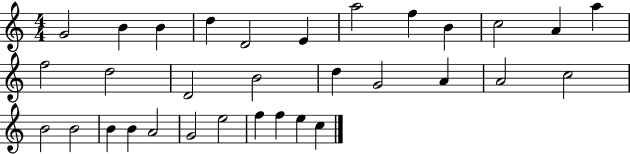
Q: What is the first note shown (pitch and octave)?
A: G4